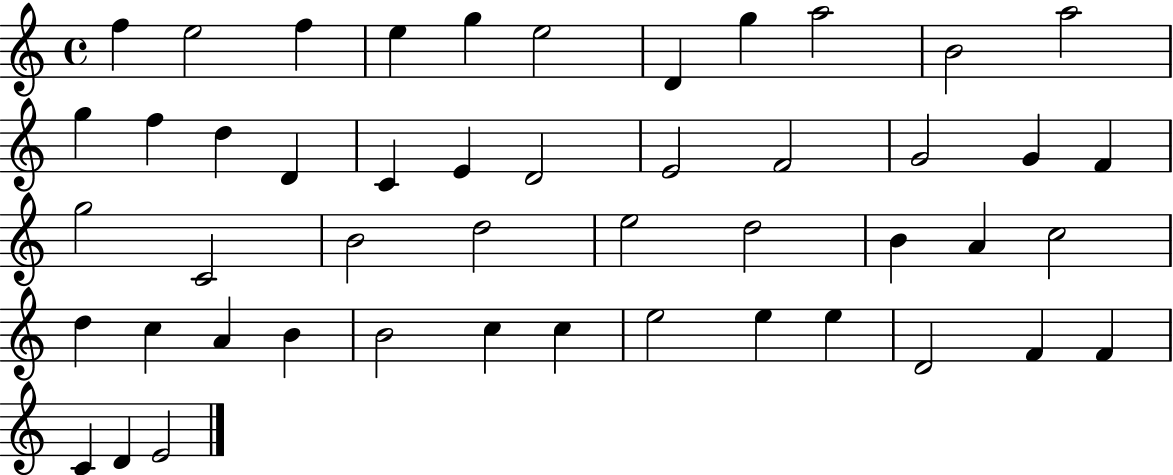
F5/q E5/h F5/q E5/q G5/q E5/h D4/q G5/q A5/h B4/h A5/h G5/q F5/q D5/q D4/q C4/q E4/q D4/h E4/h F4/h G4/h G4/q F4/q G5/h C4/h B4/h D5/h E5/h D5/h B4/q A4/q C5/h D5/q C5/q A4/q B4/q B4/h C5/q C5/q E5/h E5/q E5/q D4/h F4/q F4/q C4/q D4/q E4/h